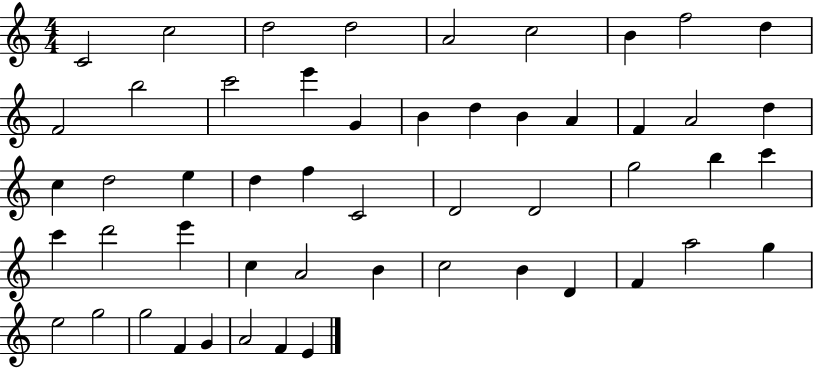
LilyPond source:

{
  \clef treble
  \numericTimeSignature
  \time 4/4
  \key c \major
  c'2 c''2 | d''2 d''2 | a'2 c''2 | b'4 f''2 d''4 | \break f'2 b''2 | c'''2 e'''4 g'4 | b'4 d''4 b'4 a'4 | f'4 a'2 d''4 | \break c''4 d''2 e''4 | d''4 f''4 c'2 | d'2 d'2 | g''2 b''4 c'''4 | \break c'''4 d'''2 e'''4 | c''4 a'2 b'4 | c''2 b'4 d'4 | f'4 a''2 g''4 | \break e''2 g''2 | g''2 f'4 g'4 | a'2 f'4 e'4 | \bar "|."
}